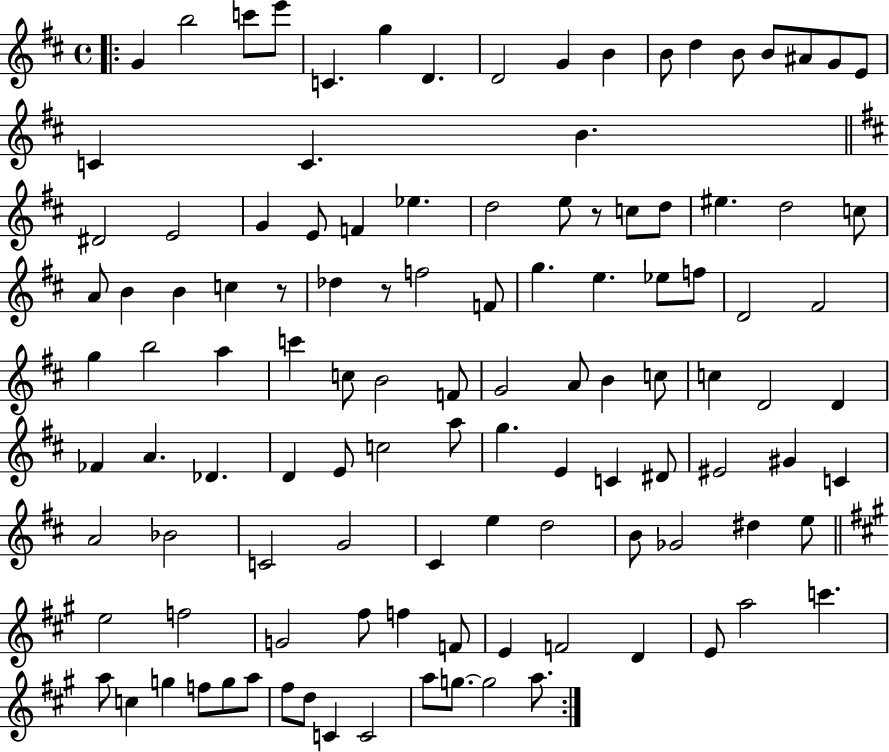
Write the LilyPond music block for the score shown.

{
  \clef treble
  \time 4/4
  \defaultTimeSignature
  \key d \major
  \repeat volta 2 { \bar ".|:" g'4 b''2 c'''8 e'''8 | c'4. g''4 d'4. | d'2 g'4 b'4 | b'8 d''4 b'8 b'8 ais'8 g'8 e'8 | \break c'4 c'4. b'4. | \bar "||" \break \key d \major dis'2 e'2 | g'4 e'8 f'4 ees''4. | d''2 e''8 r8 c''8 d''8 | eis''4. d''2 c''8 | \break a'8 b'4 b'4 c''4 r8 | des''4 r8 f''2 f'8 | g''4. e''4. ees''8 f''8 | d'2 fis'2 | \break g''4 b''2 a''4 | c'''4 c''8 b'2 f'8 | g'2 a'8 b'4 c''8 | c''4 d'2 d'4 | \break fes'4 a'4. des'4. | d'4 e'8 c''2 a''8 | g''4. e'4 c'4 dis'8 | eis'2 gis'4 c'4 | \break a'2 bes'2 | c'2 g'2 | cis'4 e''4 d''2 | b'8 ges'2 dis''4 e''8 | \break \bar "||" \break \key a \major e''2 f''2 | g'2 fis''8 f''4 f'8 | e'4 f'2 d'4 | e'8 a''2 c'''4. | \break a''8 c''4 g''4 f''8 g''8 a''8 | fis''8 d''8 c'4 c'2 | a''8 g''8.~ g''2 a''8. | }
}